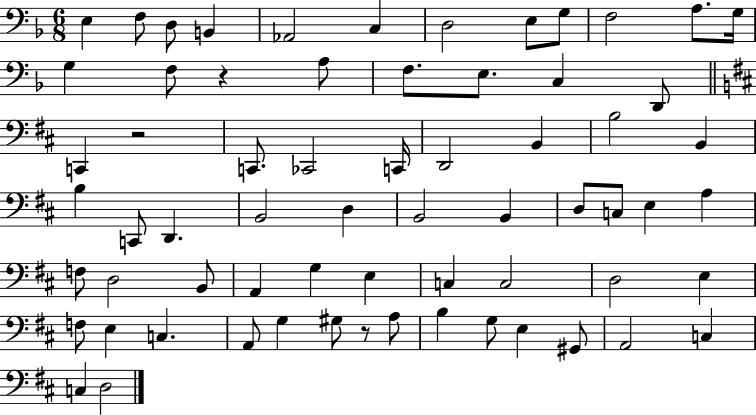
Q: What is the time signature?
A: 6/8